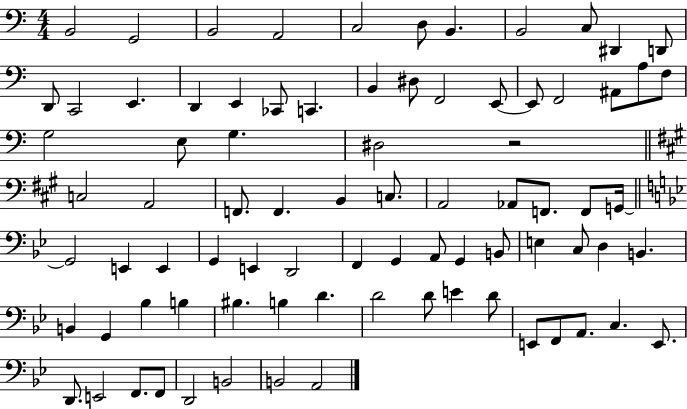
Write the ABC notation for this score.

X:1
T:
M:4/4
L:1/8
K:C clef=bass
B,,4 G,,4 | B,,4 A,,4 | C,4 D, B,,3 | B,,4 C, ^D,,2 =D,, |
D,, C,,4 E,,3 | D,,2 E,,2 _C,, =C,,3 | B,,2 ^D, F,,4 E,,- | E,, F,,4 ^A,, =A, F, |
G,4 E, G,3 | ^D,4 z4 ||
K:A clef=bass
=C,4 A,,4 | =F,,3/2 =F,,3 B,,2 =C,3/2 | A,,4 _A,, =F,,3/2 =F,, =G,,/2- ||
K:Bb clef=bass
G,,4 =E,,2 =E,,2 | G,,2 =E,,2 D,,4 | F,,2 G,,2 A,, G,,2 =B,, | =E,2 C, D,2 =B,,3 |
=B,,2 G,,2 _B,2 =B,2 | ^B,3 =B,2 D3 | D4 D =E2 D | =E,, F,, A,,3/2 C,3 =E,,3/2 |
D,,3/2 =E,,4 F,,3/2 F,, | D,,4 =B,,4 | =B,,4 A,,4 |]